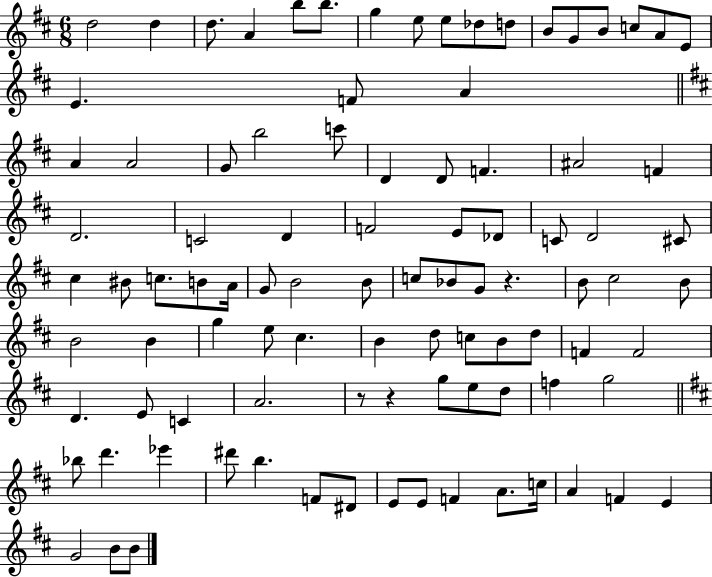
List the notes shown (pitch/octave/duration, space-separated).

D5/h D5/q D5/e. A4/q B5/e B5/e. G5/q E5/e E5/e Db5/e D5/e B4/e G4/e B4/e C5/e A4/e E4/e E4/q. F4/e A4/q A4/q A4/h G4/e B5/h C6/e D4/q D4/e F4/q. A#4/h F4/q D4/h. C4/h D4/q F4/h E4/e Db4/e C4/e D4/h C#4/e C#5/q B#4/e C5/e. B4/e A4/s G4/e B4/h B4/e C5/e Bb4/e G4/e R/q. B4/e C#5/h B4/e B4/h B4/q G5/q E5/e C#5/q. B4/q D5/e C5/e B4/e D5/e F4/q F4/h D4/q. E4/e C4/q A4/h. R/e R/q G5/e E5/e D5/e F5/q G5/h Bb5/e D6/q. Eb6/q D#6/e B5/q. F4/e D#4/e E4/e E4/e F4/q A4/e. C5/s A4/q F4/q E4/q G4/h B4/e B4/e